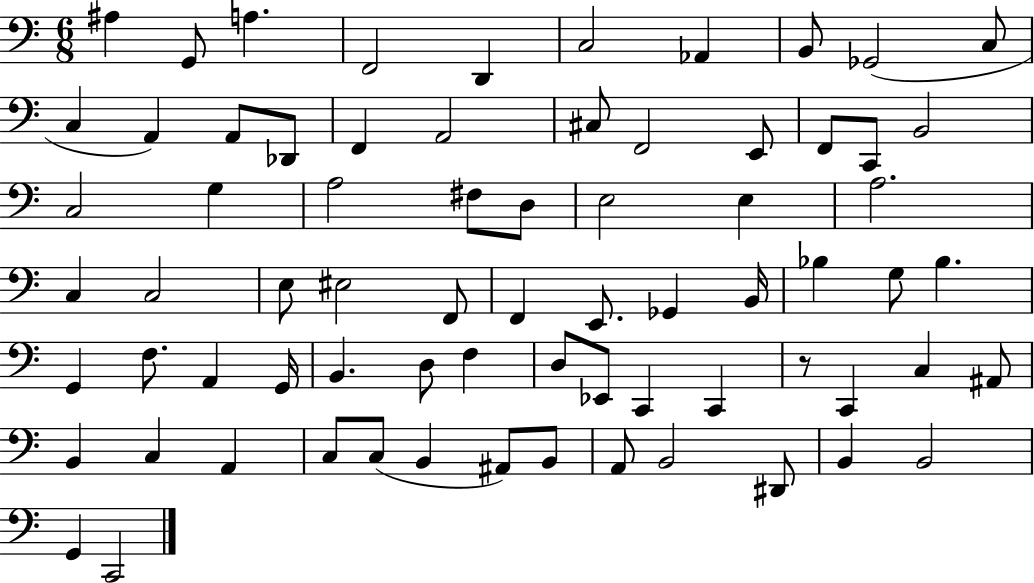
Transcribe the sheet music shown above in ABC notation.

X:1
T:
M:6/8
L:1/8
K:C clef=bass
^A,2 G,, =A,3 | F,,4 D,,2 | C,4 _A,,2 | B,, (_G,,4 C, |
C,2 A,,2) A,, _D,, | F,,2 A,,4 | ^C, F,,4 E,, | F,, C,, B,,4 |
C,4 G,2 | A,4 ^F, D, | E,4 E,2 | A,6 |
C,2 C,4 | E, ^E,4 F,, | F,,2 E,,3/2 _G,,2 B,,/2 | _B,2 G, _B,3 |
G,,2 F,3/2 A,,2 G,,/2 | B,,3 D, F,2 | D, _E,, C,,2 C,,2 | z C,,2 C,2 ^A,, |
B,,2 C,2 A,,2 | C, (C, B,,2 ^A,,) B,, | A,, B,,4 ^D,, | B,,2 B,,4 |
G,,2 C,,4 |]